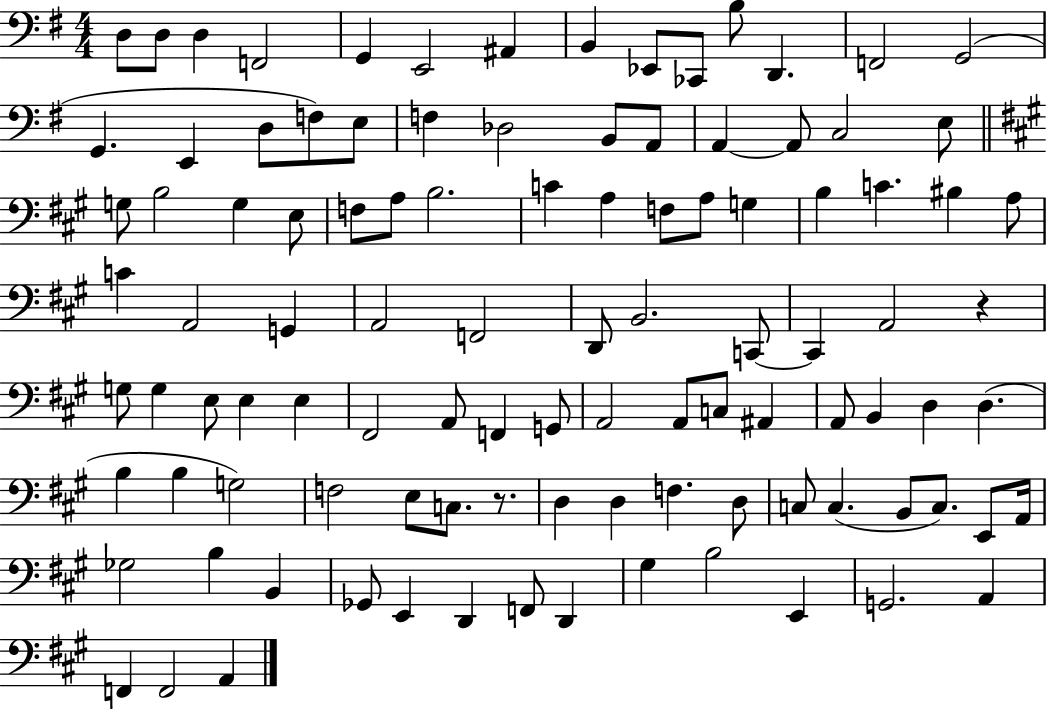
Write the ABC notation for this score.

X:1
T:
M:4/4
L:1/8
K:G clef=bass
D, D, D,2 =F,,4 | G,,2 E,,4 ^A,,2 | B,,2 _E,, _C,, B, D,,3 | =F,,4 (G,,4 |
G,,3 E,,2 D, =F,) E, | =F,2 _D,4 B,, A,, | A,,2- A,, C,4 E, ||
K:A clef=bass
=G, B,4 =G,2 E, | =F, A, B,6 | =C2 A,2 =F, A, =G,2 | B,2 =C3 ^B,2 A, |
=C2 A,,4 =G,,2 | A,,4 =F,,4 | D,, B,,6 =C,,- | =C,,2 A,,4 z2 |
=G, =G,2 E, E,2 E,2 | F,,4 A,, =F,,2 =G,, | A,,4 A,, =C, ^A,,2 | A,, B,,2 D,2 (D,3 |
B,2 B,2 =G,4) | =F,4 E, =C,3/2 z3/2 | D,2 D,2 =F,3 D, | =C, (=C,3 B,, =C,3/2) E,, A,,/2 |
_G,4 B,2 B,,2 | _G,, E,,2 D,,2 =F,, D,,2 | G,2 B,4 E,,2 | =G,,6 A,,2 |
=F,,2 =F,,4 A,,2 |]